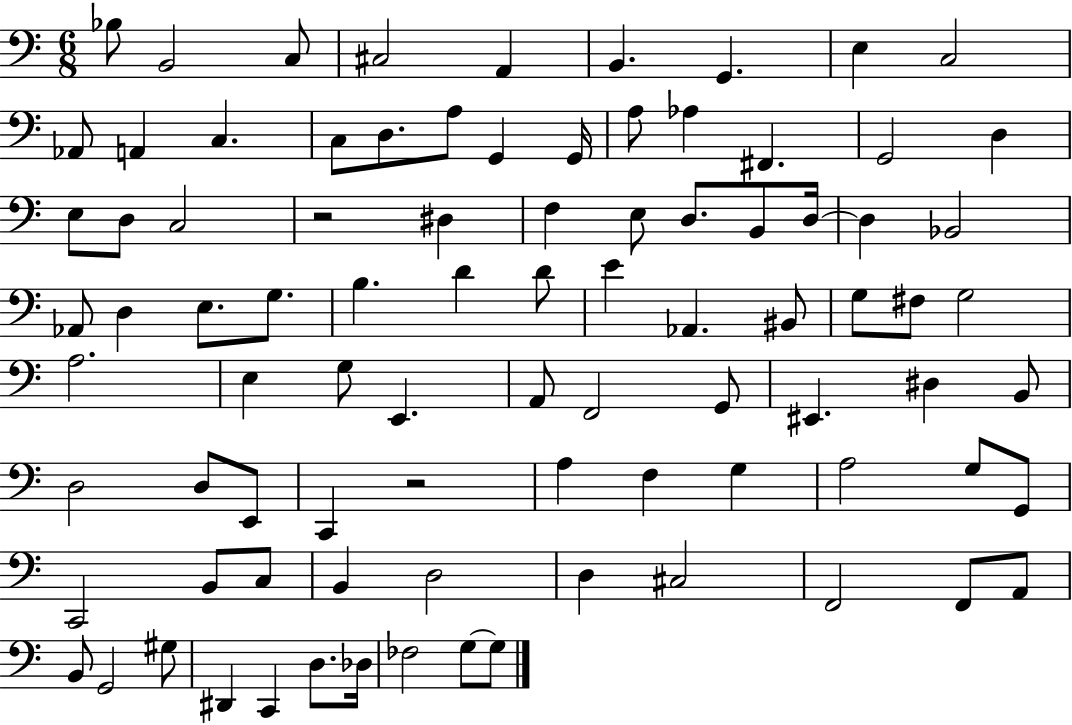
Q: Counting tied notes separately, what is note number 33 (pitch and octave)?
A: Bb2